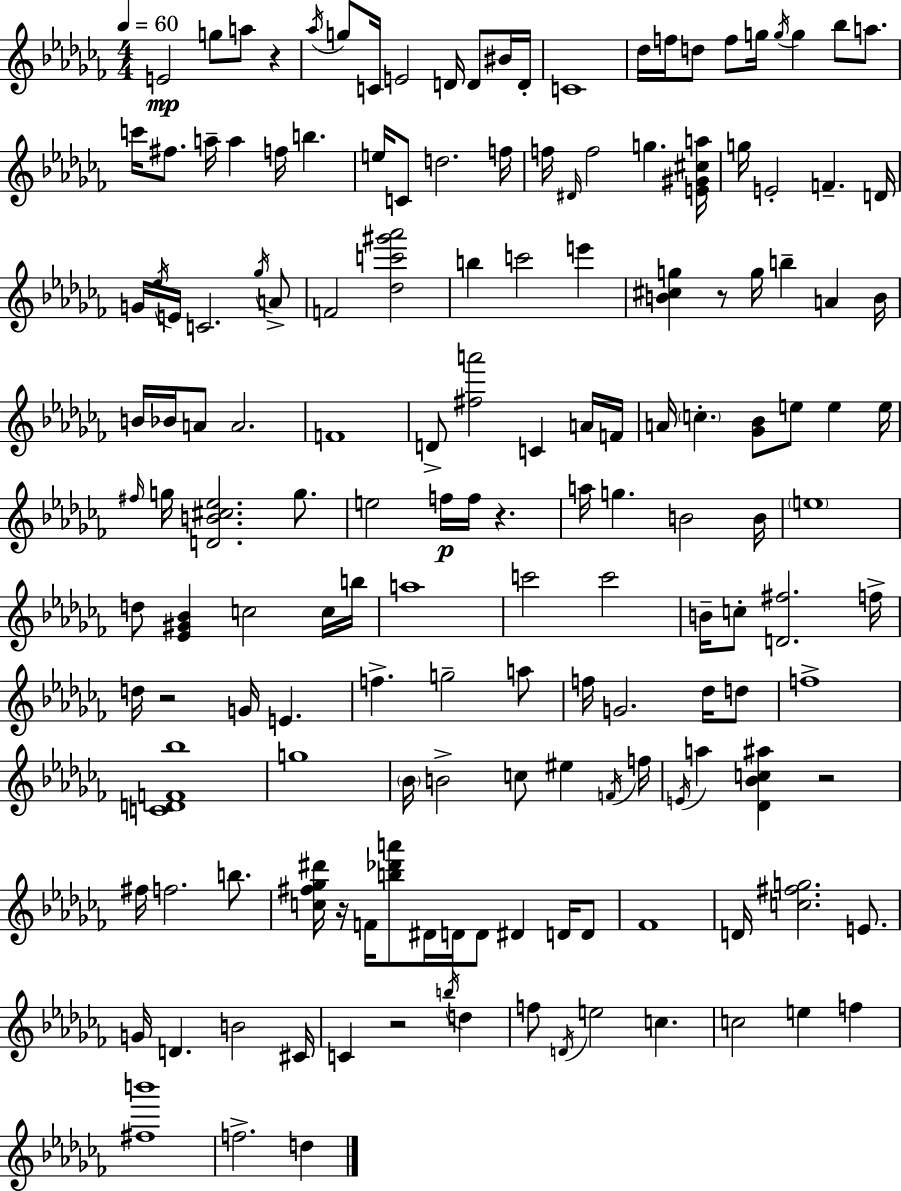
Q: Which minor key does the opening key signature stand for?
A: Ab minor